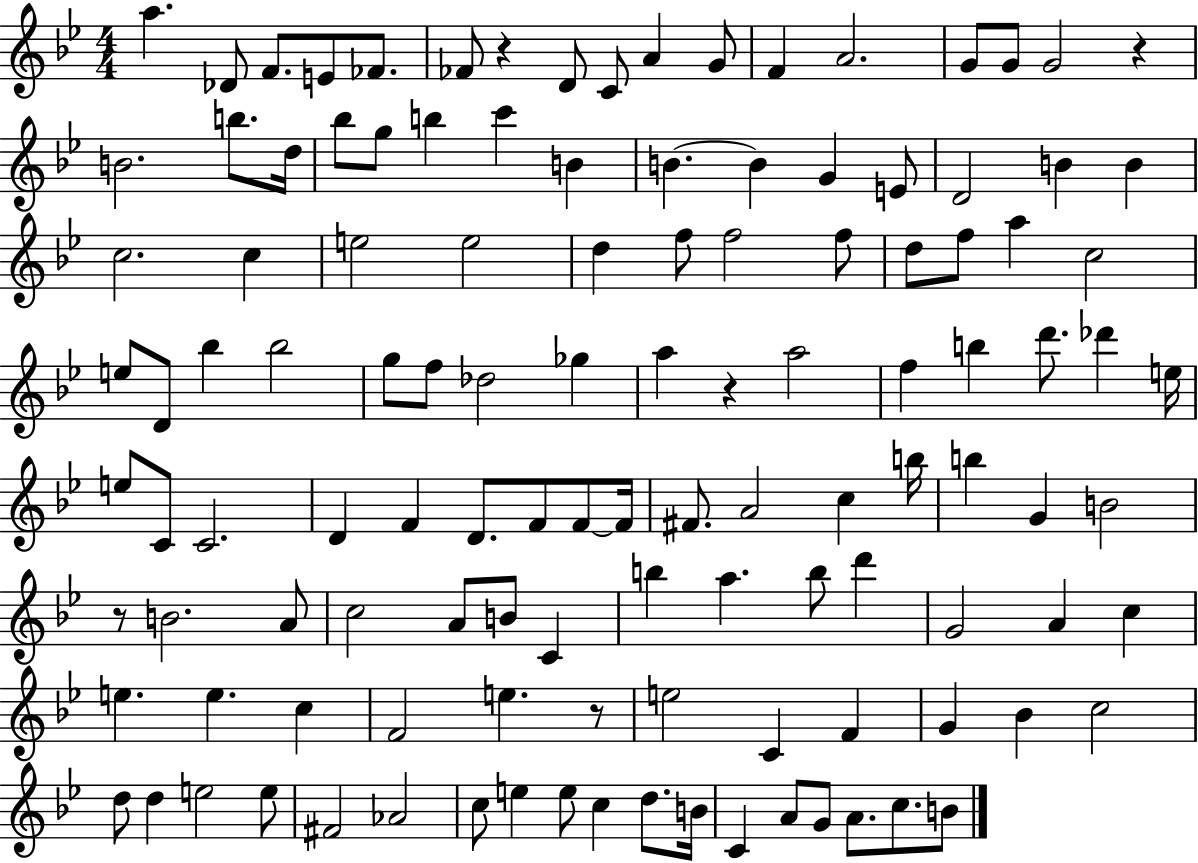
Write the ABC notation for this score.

X:1
T:
M:4/4
L:1/8
K:Bb
a3 _D F3/2 =E _F3/2 | _F z2 D C A2 G | F2 A6 | G G G4 z2 |
=B6 =b3/2 d/2 | b g =b2 c'2 =B2 | =B3- =B2 G2 =E | D4 =B2 =B2 |
c6 c2 | =e4 =e4 | d2 f f4 f | d f a2 c4 |
=e D b2 b4 | g f _d4 _g2 | a2 z2 a4 | f2 =b2 d'3/2 _d'2 =e/2 |
=e C C6 | D2 F2 D3/2 F F- F/2 | ^F3/2 A4 c2 =b/2 | =b2 G2 =B4 |
z =B6 A | c4 A =B C2 | =b2 a3 =b d'2 | G4 A2 c2 |
=e3 =e3 c2 | F4 =e3 z | =e4 C2 F2 | G2 B2 c4 |
d d2 =e4 =e | ^F4 _A4 | c =e2 =e c2 d3/2 =B/2 | C2 A G A3/2 c3/2 =B |]